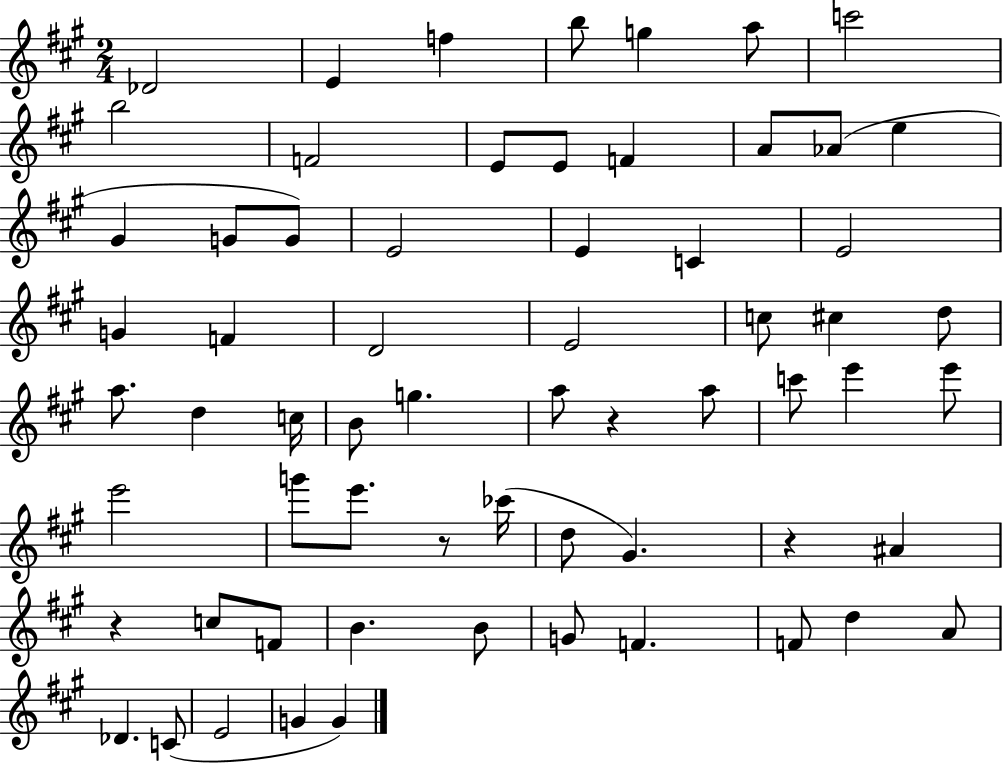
{
  \clef treble
  \numericTimeSignature
  \time 2/4
  \key a \major
  des'2 | e'4 f''4 | b''8 g''4 a''8 | c'''2 | \break b''2 | f'2 | e'8 e'8 f'4 | a'8 aes'8( e''4 | \break gis'4 g'8 g'8) | e'2 | e'4 c'4 | e'2 | \break g'4 f'4 | d'2 | e'2 | c''8 cis''4 d''8 | \break a''8. d''4 c''16 | b'8 g''4. | a''8 r4 a''8 | c'''8 e'''4 e'''8 | \break e'''2 | g'''8 e'''8. r8 ces'''16( | d''8 gis'4.) | r4 ais'4 | \break r4 c''8 f'8 | b'4. b'8 | g'8 f'4. | f'8 d''4 a'8 | \break des'4. c'8( | e'2 | g'4 g'4) | \bar "|."
}